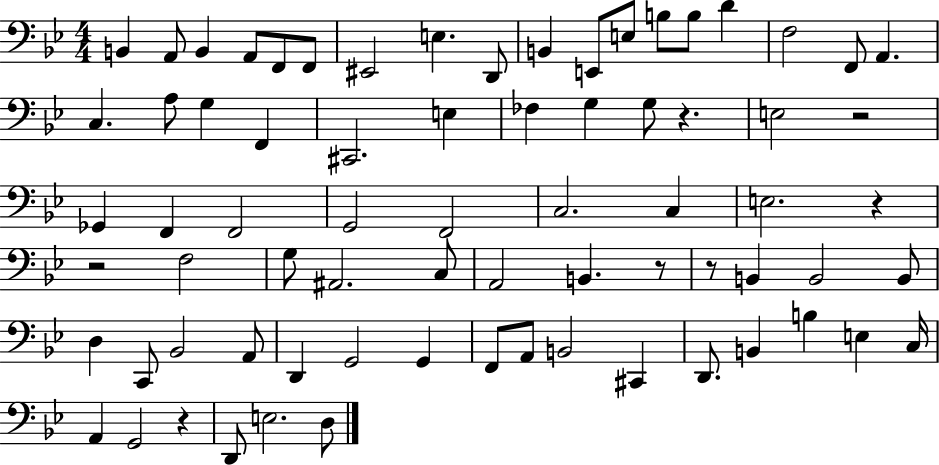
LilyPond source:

{
  \clef bass
  \numericTimeSignature
  \time 4/4
  \key bes \major
  b,4 a,8 b,4 a,8 f,8 f,8 | eis,2 e4. d,8 | b,4 e,8 e8 b8 b8 d'4 | f2 f,8 a,4. | \break c4. a8 g4 f,4 | cis,2. e4 | fes4 g4 g8 r4. | e2 r2 | \break ges,4 f,4 f,2 | g,2 f,2 | c2. c4 | e2. r4 | \break r2 f2 | g8 ais,2. c8 | a,2 b,4. r8 | r8 b,4 b,2 b,8 | \break d4 c,8 bes,2 a,8 | d,4 g,2 g,4 | f,8 a,8 b,2 cis,4 | d,8. b,4 b4 e4 c16 | \break a,4 g,2 r4 | d,8 e2. d8 | \bar "|."
}